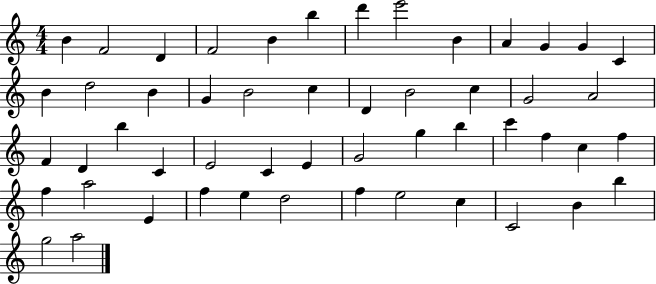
{
  \clef treble
  \numericTimeSignature
  \time 4/4
  \key c \major
  b'4 f'2 d'4 | f'2 b'4 b''4 | d'''4 e'''2 b'4 | a'4 g'4 g'4 c'4 | \break b'4 d''2 b'4 | g'4 b'2 c''4 | d'4 b'2 c''4 | g'2 a'2 | \break f'4 d'4 b''4 c'4 | e'2 c'4 e'4 | g'2 g''4 b''4 | c'''4 f''4 c''4 f''4 | \break f''4 a''2 e'4 | f''4 e''4 d''2 | f''4 e''2 c''4 | c'2 b'4 b''4 | \break g''2 a''2 | \bar "|."
}